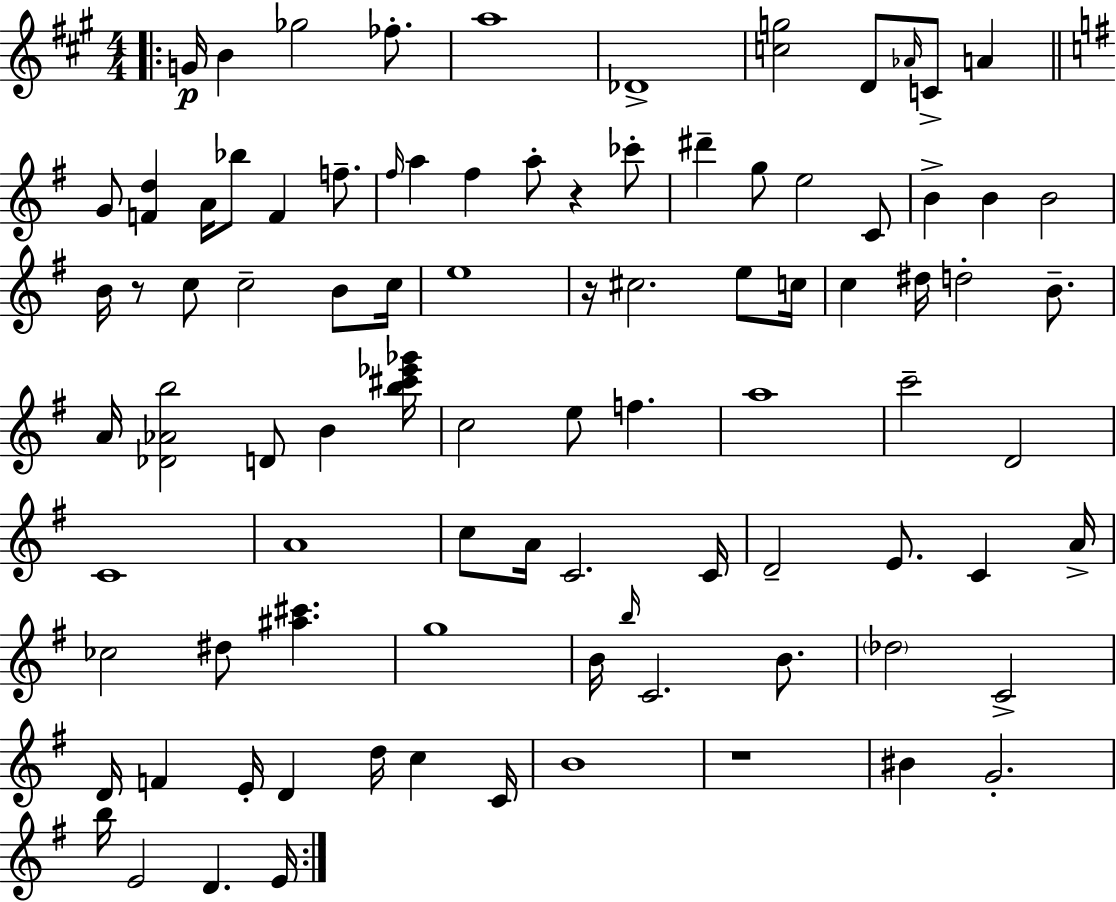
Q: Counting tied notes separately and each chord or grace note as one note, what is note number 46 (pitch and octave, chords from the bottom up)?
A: B4